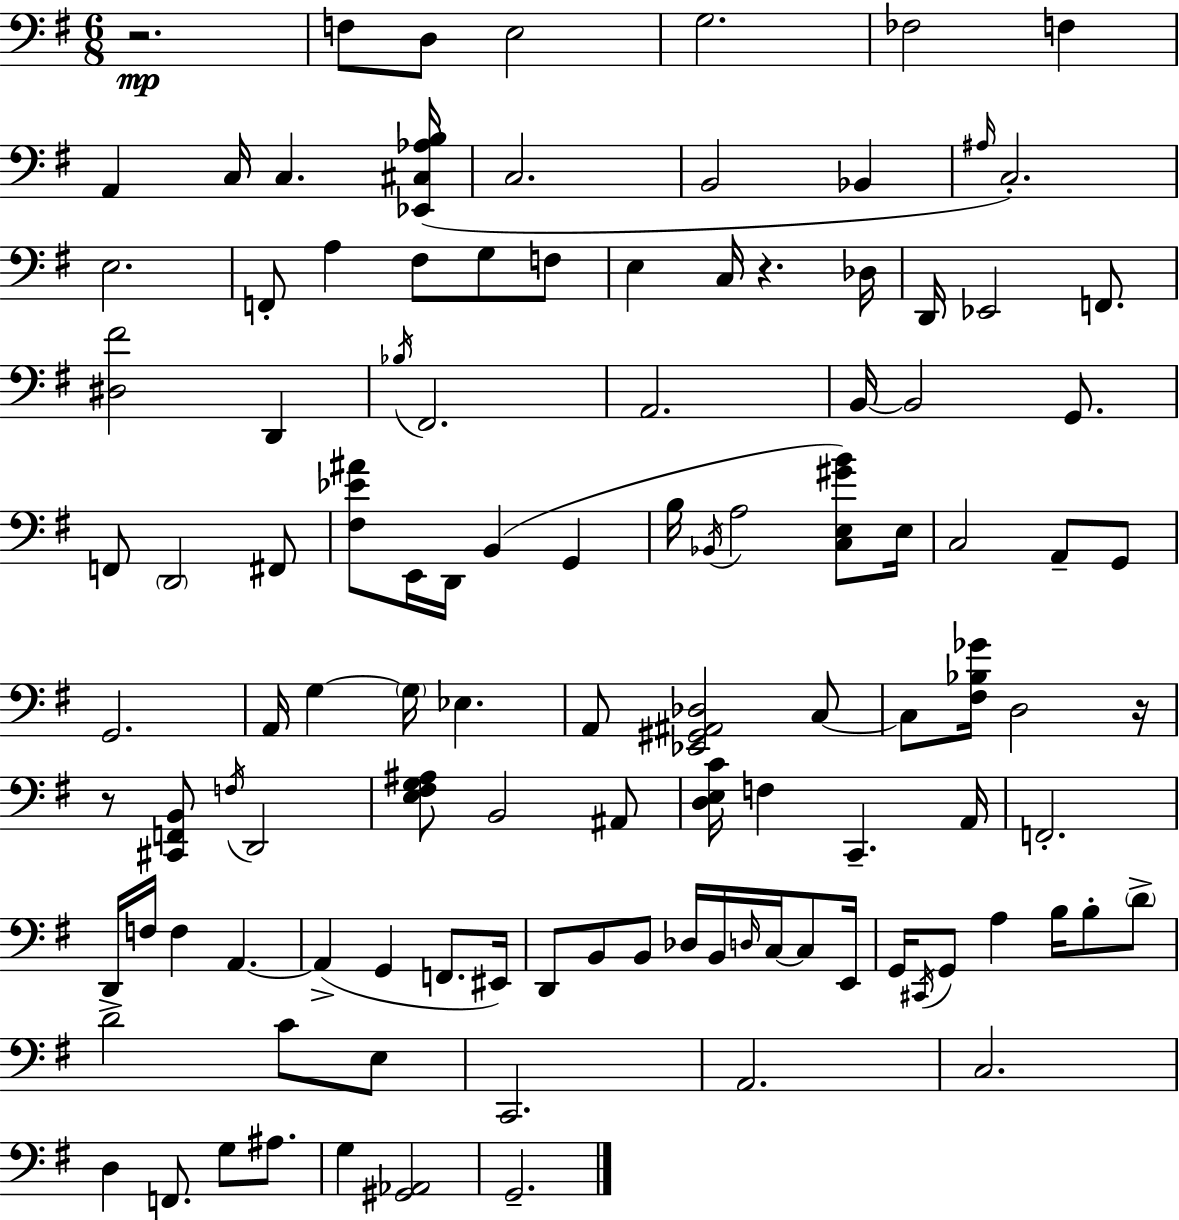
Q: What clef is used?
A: bass